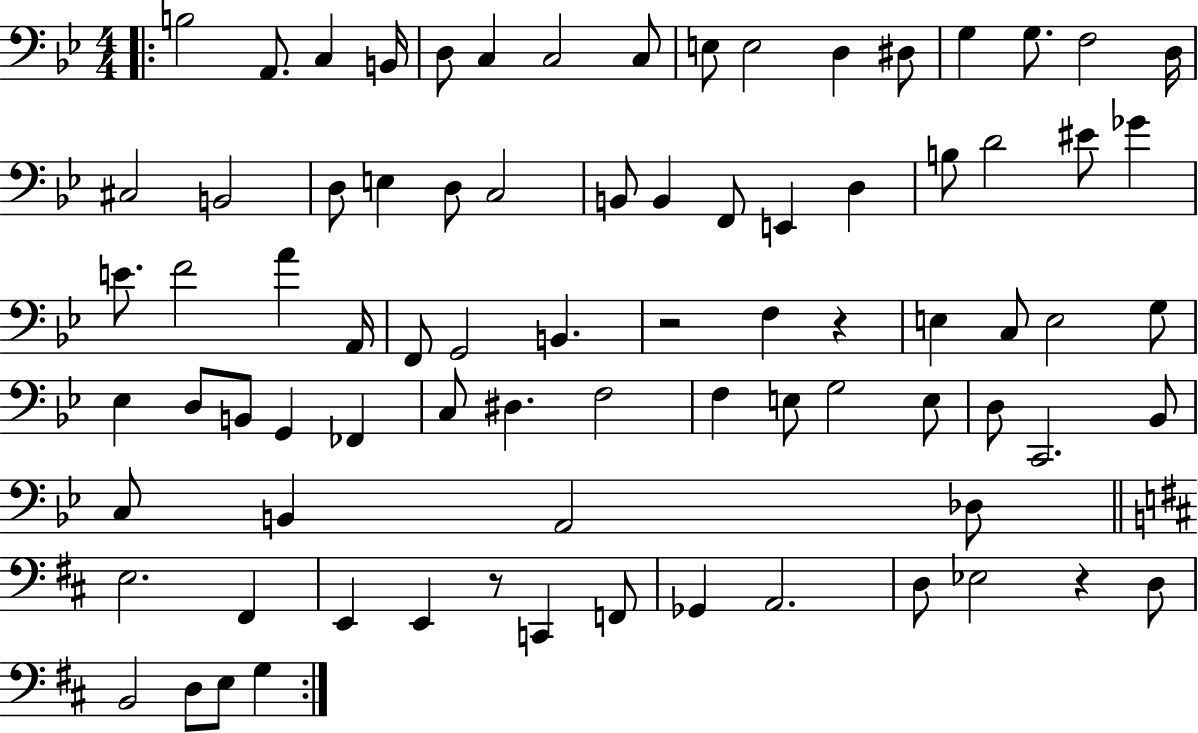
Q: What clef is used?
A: bass